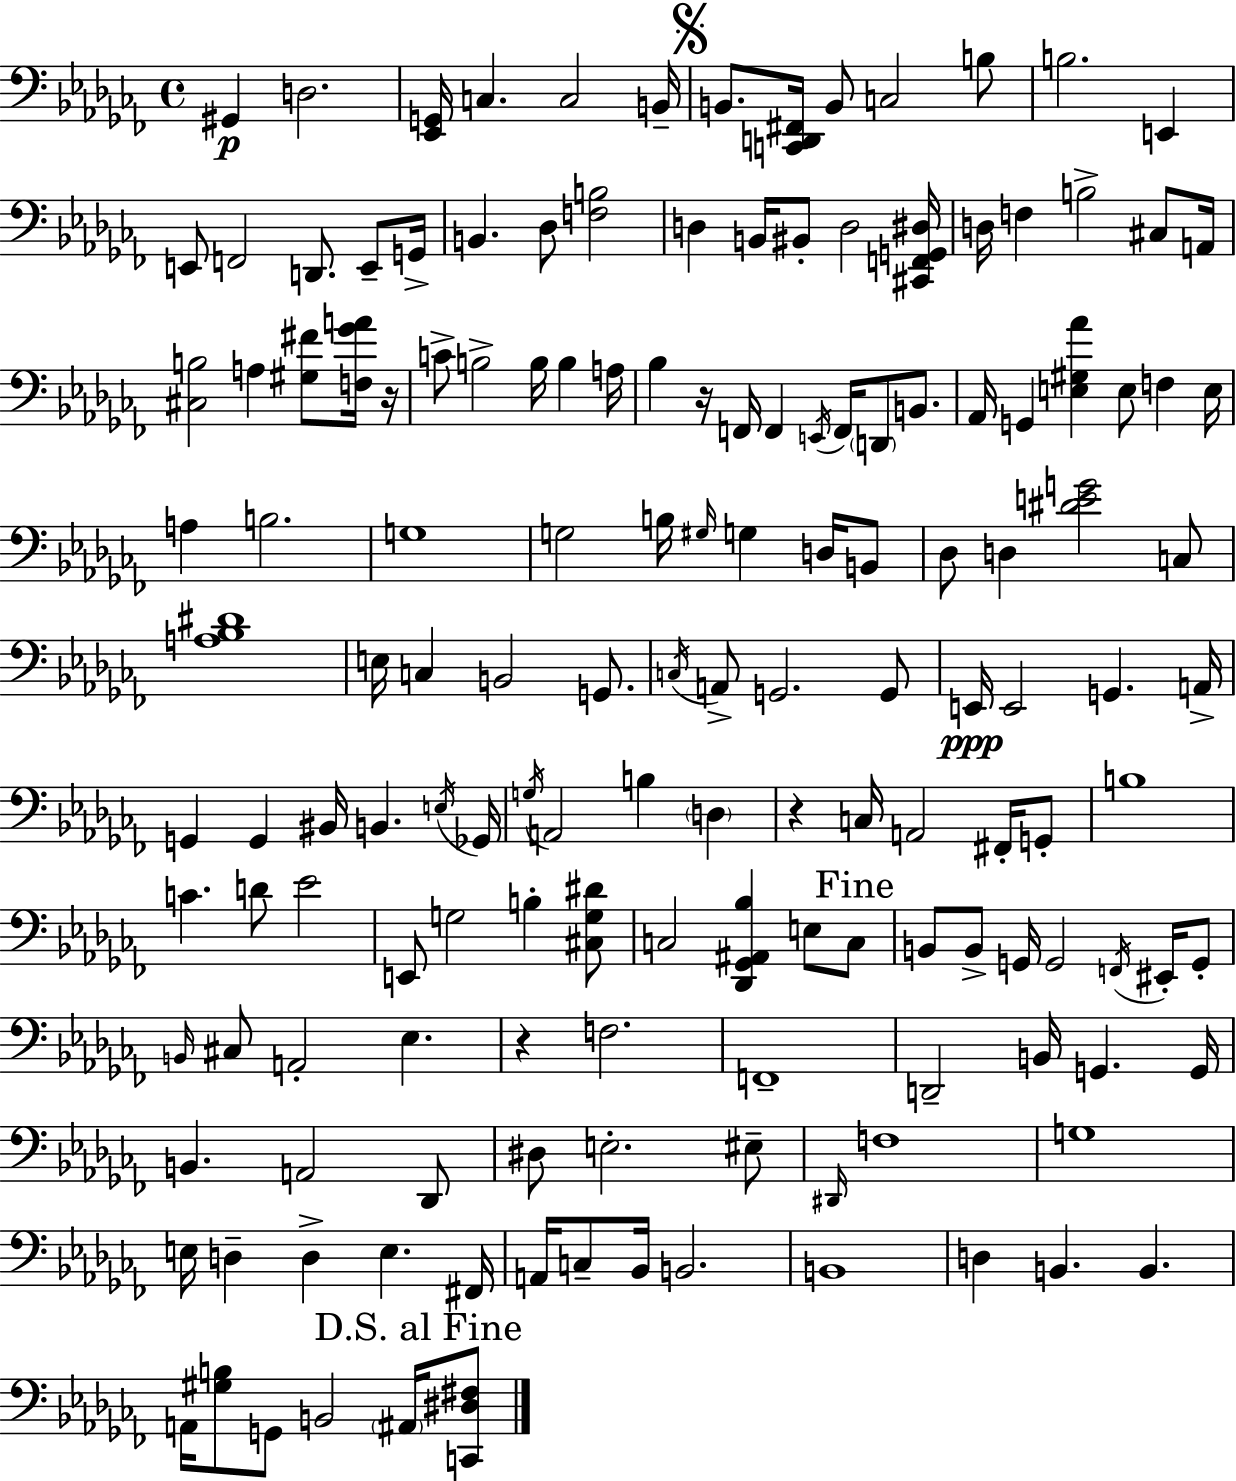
G#2/q D3/h. [Eb2,G2]/s C3/q. C3/h B2/s B2/e. [C2,D2,F#2]/s B2/e C3/h B3/e B3/h. E2/q E2/e F2/h D2/e. E2/e G2/s B2/q. Db3/e [F3,B3]/h D3/q B2/s B#2/e D3/h [C#2,F2,G2,D#3]/s D3/s F3/q B3/h C#3/e A2/s [C#3,B3]/h A3/q [G#3,F#4]/e [F3,Gb4,A4]/s R/s C4/e B3/h B3/s B3/q A3/s Bb3/q R/s F2/s F2/q {E2/s} F2/s D2/e B2/e. Ab2/s G2/q [E3,G#3,Ab4]/q E3/e F3/q E3/s A3/q B3/h. G3/w G3/h B3/s {G#3/s} G3/q D3/s B2/e Db3/e D3/q [D#4,E4,G4]/h C3/e [A3,Bb3,D#4]/w E3/s C3/q B2/h G2/e. {C3/s} A2/e G2/h. G2/e E2/s E2/h G2/q. A2/s G2/q G2/q B#2/s B2/q. {E3/s} Gb2/s {G3/s} A2/h B3/q D3/q R/q C3/s A2/h F#2/s G2/e B3/w C4/q. D4/e Eb4/h E2/e G3/h B3/q [C#3,G3,D#4]/e C3/h [Db2,Gb2,A#2,Bb3]/q E3/e C3/e B2/e B2/e G2/s G2/h {F2/s} E#2/s G2/e {B2/s} C#3/e A2/h Eb3/q. R/q F3/h. F2/w D2/h B2/s G2/q. G2/s B2/q. A2/h Db2/e D#3/e E3/h. E#3/e {D#2/s} F3/w G3/w E3/s D3/q D3/q E3/q. F#2/s A2/s C3/e Bb2/s B2/h. B2/w D3/q B2/q. B2/q. A2/s [G#3,B3]/e G2/e B2/h A#2/s [C2,D#3,F#3]/e